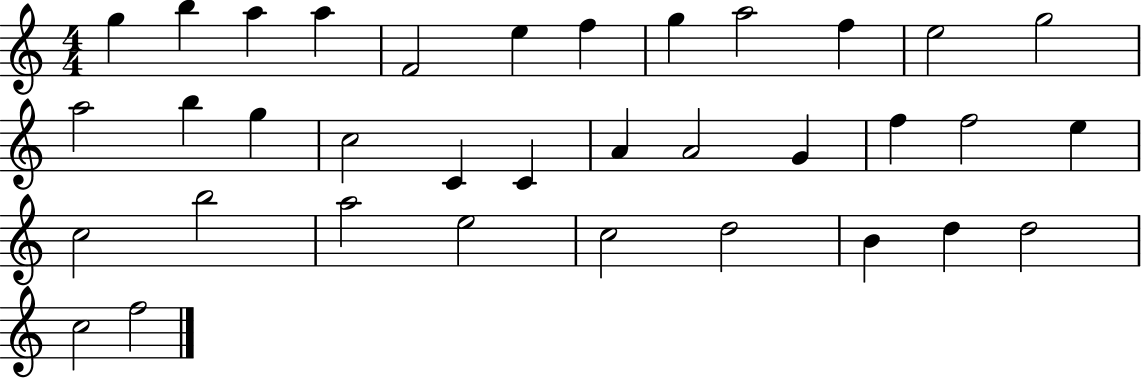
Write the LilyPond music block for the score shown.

{
  \clef treble
  \numericTimeSignature
  \time 4/4
  \key c \major
  g''4 b''4 a''4 a''4 | f'2 e''4 f''4 | g''4 a''2 f''4 | e''2 g''2 | \break a''2 b''4 g''4 | c''2 c'4 c'4 | a'4 a'2 g'4 | f''4 f''2 e''4 | \break c''2 b''2 | a''2 e''2 | c''2 d''2 | b'4 d''4 d''2 | \break c''2 f''2 | \bar "|."
}